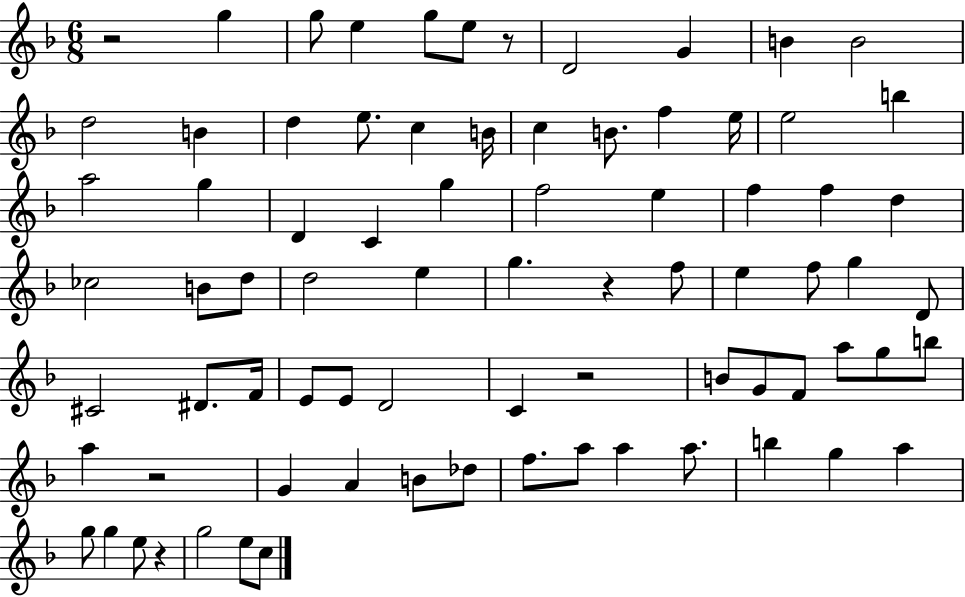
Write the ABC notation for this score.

X:1
T:
M:6/8
L:1/8
K:F
z4 g2 | g e2 g e z | D4 G2 | =B2 =B4 |
d4 =B2 | d2 e3/2 c2 =B/2 | c2 =B3/2 f2 e/2 | e4 =b2 |
a4 g2 | D2 C2 g2 | f4 e2 | f2 f2 d2 |
_c4 =B d | d4 e2 | g3 z2 f | e2 f g2 D |
^C4 ^D3/2 F/2 | E E D4 | C2 z4 | =B G F a g =b |
a2 z4 | G2 A2 =B _d | f3/2 a a2 a3/2 | =b2 g2 a2 |
g g2 e z2 | g4 e c |]